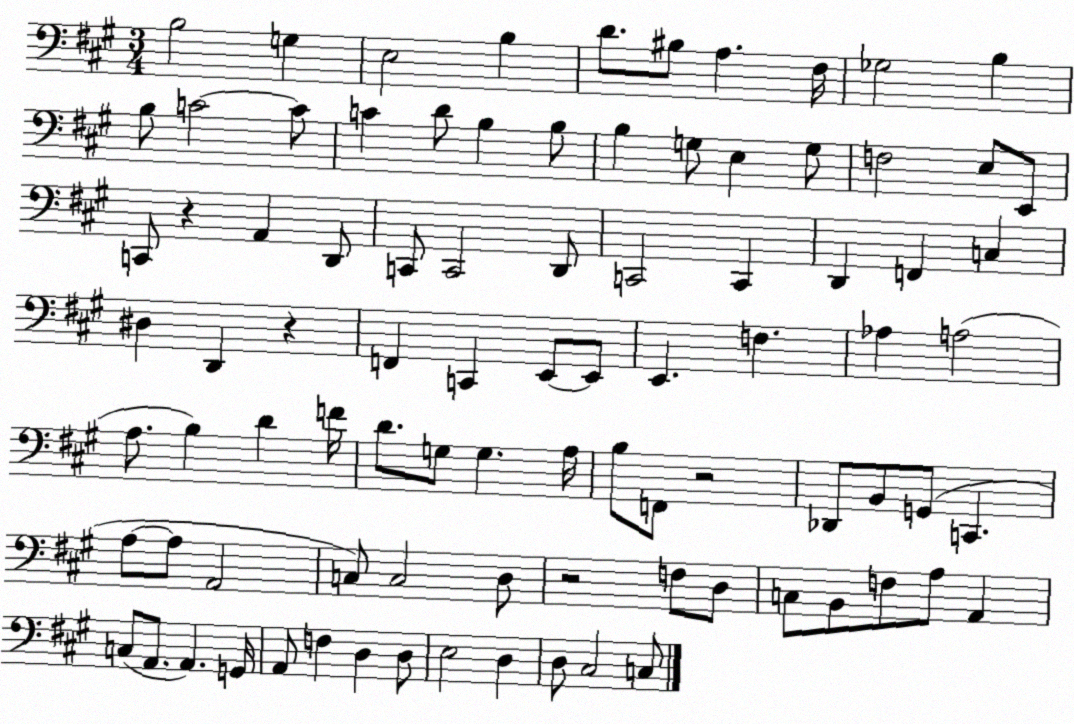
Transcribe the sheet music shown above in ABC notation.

X:1
T:
M:3/4
L:1/8
K:A clef=bass
B,4 =G,2 | E,4 B,2 | D3/2 ^B, A,3 F,/2 | _G,4 B,2 |
B, =C4- =C | =C2 D B,2 B, | B,2 =G, E,2 =G, | =F,4 E, E,, |
=C,, z2 A,,2 D,, | =C,, =C,,4 D,, | =C,,4 =C,,2 | D,,2 =F,,2 =C,2 |
^D,2 =D,,2 z2 | =F,,2 =C,,2 E,,- E,, | E,,3 =F,3 | _A,2 (=A,4 |
A,3/2 B,2) D2 =F/2 | D3/2 =G, =G,3 A,/2 | B, =F,, z4 | _D,, B,, (=G,, =C,,3 |
A,- A, A,,4 | =C,) =C,4 D, | z4 =F, D, | =C, B,, =F, A, A,,2 |
(=C, A,,3/2 A,,3) =G,,/2 | A,, =F,2 D,2 D, | E,4 D,2 | D, C,4 =C, |]